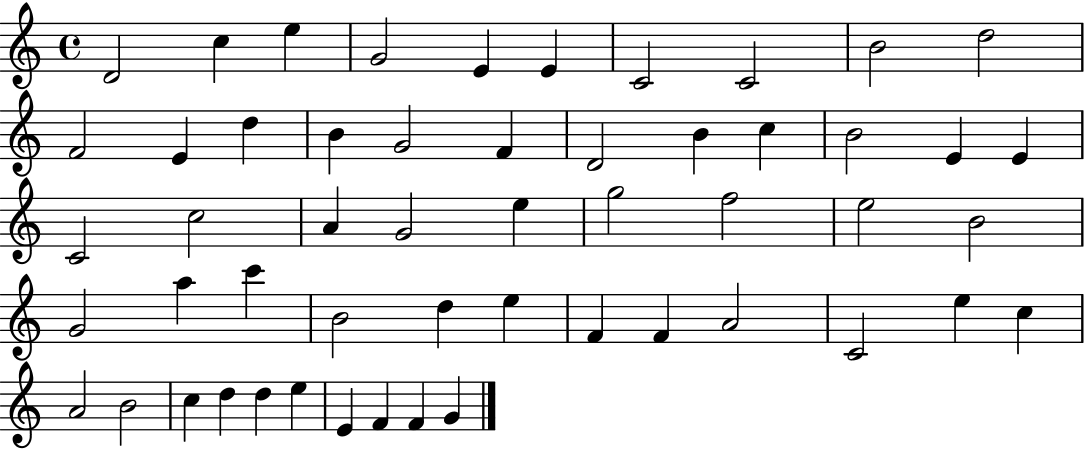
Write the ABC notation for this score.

X:1
T:
M:C
L:1/8
K:C
D4 c2 e2 | G4 E2 E2 | C4 C4 | B4 d4 |
F4 E2 d2 | B2 G4 F2 | D4 B2 c2 | B4 E2 E2 |
C4 c4 | A2 G4 e2 | g4 f4 | e4 B4 |
G4 a2 c'2 | B4 d2 e2 | F2 F2 A4 | C4 e2 c2 |
A4 B4 | c2 d2 d2 e2 | E2 F2 F2 G2 |]